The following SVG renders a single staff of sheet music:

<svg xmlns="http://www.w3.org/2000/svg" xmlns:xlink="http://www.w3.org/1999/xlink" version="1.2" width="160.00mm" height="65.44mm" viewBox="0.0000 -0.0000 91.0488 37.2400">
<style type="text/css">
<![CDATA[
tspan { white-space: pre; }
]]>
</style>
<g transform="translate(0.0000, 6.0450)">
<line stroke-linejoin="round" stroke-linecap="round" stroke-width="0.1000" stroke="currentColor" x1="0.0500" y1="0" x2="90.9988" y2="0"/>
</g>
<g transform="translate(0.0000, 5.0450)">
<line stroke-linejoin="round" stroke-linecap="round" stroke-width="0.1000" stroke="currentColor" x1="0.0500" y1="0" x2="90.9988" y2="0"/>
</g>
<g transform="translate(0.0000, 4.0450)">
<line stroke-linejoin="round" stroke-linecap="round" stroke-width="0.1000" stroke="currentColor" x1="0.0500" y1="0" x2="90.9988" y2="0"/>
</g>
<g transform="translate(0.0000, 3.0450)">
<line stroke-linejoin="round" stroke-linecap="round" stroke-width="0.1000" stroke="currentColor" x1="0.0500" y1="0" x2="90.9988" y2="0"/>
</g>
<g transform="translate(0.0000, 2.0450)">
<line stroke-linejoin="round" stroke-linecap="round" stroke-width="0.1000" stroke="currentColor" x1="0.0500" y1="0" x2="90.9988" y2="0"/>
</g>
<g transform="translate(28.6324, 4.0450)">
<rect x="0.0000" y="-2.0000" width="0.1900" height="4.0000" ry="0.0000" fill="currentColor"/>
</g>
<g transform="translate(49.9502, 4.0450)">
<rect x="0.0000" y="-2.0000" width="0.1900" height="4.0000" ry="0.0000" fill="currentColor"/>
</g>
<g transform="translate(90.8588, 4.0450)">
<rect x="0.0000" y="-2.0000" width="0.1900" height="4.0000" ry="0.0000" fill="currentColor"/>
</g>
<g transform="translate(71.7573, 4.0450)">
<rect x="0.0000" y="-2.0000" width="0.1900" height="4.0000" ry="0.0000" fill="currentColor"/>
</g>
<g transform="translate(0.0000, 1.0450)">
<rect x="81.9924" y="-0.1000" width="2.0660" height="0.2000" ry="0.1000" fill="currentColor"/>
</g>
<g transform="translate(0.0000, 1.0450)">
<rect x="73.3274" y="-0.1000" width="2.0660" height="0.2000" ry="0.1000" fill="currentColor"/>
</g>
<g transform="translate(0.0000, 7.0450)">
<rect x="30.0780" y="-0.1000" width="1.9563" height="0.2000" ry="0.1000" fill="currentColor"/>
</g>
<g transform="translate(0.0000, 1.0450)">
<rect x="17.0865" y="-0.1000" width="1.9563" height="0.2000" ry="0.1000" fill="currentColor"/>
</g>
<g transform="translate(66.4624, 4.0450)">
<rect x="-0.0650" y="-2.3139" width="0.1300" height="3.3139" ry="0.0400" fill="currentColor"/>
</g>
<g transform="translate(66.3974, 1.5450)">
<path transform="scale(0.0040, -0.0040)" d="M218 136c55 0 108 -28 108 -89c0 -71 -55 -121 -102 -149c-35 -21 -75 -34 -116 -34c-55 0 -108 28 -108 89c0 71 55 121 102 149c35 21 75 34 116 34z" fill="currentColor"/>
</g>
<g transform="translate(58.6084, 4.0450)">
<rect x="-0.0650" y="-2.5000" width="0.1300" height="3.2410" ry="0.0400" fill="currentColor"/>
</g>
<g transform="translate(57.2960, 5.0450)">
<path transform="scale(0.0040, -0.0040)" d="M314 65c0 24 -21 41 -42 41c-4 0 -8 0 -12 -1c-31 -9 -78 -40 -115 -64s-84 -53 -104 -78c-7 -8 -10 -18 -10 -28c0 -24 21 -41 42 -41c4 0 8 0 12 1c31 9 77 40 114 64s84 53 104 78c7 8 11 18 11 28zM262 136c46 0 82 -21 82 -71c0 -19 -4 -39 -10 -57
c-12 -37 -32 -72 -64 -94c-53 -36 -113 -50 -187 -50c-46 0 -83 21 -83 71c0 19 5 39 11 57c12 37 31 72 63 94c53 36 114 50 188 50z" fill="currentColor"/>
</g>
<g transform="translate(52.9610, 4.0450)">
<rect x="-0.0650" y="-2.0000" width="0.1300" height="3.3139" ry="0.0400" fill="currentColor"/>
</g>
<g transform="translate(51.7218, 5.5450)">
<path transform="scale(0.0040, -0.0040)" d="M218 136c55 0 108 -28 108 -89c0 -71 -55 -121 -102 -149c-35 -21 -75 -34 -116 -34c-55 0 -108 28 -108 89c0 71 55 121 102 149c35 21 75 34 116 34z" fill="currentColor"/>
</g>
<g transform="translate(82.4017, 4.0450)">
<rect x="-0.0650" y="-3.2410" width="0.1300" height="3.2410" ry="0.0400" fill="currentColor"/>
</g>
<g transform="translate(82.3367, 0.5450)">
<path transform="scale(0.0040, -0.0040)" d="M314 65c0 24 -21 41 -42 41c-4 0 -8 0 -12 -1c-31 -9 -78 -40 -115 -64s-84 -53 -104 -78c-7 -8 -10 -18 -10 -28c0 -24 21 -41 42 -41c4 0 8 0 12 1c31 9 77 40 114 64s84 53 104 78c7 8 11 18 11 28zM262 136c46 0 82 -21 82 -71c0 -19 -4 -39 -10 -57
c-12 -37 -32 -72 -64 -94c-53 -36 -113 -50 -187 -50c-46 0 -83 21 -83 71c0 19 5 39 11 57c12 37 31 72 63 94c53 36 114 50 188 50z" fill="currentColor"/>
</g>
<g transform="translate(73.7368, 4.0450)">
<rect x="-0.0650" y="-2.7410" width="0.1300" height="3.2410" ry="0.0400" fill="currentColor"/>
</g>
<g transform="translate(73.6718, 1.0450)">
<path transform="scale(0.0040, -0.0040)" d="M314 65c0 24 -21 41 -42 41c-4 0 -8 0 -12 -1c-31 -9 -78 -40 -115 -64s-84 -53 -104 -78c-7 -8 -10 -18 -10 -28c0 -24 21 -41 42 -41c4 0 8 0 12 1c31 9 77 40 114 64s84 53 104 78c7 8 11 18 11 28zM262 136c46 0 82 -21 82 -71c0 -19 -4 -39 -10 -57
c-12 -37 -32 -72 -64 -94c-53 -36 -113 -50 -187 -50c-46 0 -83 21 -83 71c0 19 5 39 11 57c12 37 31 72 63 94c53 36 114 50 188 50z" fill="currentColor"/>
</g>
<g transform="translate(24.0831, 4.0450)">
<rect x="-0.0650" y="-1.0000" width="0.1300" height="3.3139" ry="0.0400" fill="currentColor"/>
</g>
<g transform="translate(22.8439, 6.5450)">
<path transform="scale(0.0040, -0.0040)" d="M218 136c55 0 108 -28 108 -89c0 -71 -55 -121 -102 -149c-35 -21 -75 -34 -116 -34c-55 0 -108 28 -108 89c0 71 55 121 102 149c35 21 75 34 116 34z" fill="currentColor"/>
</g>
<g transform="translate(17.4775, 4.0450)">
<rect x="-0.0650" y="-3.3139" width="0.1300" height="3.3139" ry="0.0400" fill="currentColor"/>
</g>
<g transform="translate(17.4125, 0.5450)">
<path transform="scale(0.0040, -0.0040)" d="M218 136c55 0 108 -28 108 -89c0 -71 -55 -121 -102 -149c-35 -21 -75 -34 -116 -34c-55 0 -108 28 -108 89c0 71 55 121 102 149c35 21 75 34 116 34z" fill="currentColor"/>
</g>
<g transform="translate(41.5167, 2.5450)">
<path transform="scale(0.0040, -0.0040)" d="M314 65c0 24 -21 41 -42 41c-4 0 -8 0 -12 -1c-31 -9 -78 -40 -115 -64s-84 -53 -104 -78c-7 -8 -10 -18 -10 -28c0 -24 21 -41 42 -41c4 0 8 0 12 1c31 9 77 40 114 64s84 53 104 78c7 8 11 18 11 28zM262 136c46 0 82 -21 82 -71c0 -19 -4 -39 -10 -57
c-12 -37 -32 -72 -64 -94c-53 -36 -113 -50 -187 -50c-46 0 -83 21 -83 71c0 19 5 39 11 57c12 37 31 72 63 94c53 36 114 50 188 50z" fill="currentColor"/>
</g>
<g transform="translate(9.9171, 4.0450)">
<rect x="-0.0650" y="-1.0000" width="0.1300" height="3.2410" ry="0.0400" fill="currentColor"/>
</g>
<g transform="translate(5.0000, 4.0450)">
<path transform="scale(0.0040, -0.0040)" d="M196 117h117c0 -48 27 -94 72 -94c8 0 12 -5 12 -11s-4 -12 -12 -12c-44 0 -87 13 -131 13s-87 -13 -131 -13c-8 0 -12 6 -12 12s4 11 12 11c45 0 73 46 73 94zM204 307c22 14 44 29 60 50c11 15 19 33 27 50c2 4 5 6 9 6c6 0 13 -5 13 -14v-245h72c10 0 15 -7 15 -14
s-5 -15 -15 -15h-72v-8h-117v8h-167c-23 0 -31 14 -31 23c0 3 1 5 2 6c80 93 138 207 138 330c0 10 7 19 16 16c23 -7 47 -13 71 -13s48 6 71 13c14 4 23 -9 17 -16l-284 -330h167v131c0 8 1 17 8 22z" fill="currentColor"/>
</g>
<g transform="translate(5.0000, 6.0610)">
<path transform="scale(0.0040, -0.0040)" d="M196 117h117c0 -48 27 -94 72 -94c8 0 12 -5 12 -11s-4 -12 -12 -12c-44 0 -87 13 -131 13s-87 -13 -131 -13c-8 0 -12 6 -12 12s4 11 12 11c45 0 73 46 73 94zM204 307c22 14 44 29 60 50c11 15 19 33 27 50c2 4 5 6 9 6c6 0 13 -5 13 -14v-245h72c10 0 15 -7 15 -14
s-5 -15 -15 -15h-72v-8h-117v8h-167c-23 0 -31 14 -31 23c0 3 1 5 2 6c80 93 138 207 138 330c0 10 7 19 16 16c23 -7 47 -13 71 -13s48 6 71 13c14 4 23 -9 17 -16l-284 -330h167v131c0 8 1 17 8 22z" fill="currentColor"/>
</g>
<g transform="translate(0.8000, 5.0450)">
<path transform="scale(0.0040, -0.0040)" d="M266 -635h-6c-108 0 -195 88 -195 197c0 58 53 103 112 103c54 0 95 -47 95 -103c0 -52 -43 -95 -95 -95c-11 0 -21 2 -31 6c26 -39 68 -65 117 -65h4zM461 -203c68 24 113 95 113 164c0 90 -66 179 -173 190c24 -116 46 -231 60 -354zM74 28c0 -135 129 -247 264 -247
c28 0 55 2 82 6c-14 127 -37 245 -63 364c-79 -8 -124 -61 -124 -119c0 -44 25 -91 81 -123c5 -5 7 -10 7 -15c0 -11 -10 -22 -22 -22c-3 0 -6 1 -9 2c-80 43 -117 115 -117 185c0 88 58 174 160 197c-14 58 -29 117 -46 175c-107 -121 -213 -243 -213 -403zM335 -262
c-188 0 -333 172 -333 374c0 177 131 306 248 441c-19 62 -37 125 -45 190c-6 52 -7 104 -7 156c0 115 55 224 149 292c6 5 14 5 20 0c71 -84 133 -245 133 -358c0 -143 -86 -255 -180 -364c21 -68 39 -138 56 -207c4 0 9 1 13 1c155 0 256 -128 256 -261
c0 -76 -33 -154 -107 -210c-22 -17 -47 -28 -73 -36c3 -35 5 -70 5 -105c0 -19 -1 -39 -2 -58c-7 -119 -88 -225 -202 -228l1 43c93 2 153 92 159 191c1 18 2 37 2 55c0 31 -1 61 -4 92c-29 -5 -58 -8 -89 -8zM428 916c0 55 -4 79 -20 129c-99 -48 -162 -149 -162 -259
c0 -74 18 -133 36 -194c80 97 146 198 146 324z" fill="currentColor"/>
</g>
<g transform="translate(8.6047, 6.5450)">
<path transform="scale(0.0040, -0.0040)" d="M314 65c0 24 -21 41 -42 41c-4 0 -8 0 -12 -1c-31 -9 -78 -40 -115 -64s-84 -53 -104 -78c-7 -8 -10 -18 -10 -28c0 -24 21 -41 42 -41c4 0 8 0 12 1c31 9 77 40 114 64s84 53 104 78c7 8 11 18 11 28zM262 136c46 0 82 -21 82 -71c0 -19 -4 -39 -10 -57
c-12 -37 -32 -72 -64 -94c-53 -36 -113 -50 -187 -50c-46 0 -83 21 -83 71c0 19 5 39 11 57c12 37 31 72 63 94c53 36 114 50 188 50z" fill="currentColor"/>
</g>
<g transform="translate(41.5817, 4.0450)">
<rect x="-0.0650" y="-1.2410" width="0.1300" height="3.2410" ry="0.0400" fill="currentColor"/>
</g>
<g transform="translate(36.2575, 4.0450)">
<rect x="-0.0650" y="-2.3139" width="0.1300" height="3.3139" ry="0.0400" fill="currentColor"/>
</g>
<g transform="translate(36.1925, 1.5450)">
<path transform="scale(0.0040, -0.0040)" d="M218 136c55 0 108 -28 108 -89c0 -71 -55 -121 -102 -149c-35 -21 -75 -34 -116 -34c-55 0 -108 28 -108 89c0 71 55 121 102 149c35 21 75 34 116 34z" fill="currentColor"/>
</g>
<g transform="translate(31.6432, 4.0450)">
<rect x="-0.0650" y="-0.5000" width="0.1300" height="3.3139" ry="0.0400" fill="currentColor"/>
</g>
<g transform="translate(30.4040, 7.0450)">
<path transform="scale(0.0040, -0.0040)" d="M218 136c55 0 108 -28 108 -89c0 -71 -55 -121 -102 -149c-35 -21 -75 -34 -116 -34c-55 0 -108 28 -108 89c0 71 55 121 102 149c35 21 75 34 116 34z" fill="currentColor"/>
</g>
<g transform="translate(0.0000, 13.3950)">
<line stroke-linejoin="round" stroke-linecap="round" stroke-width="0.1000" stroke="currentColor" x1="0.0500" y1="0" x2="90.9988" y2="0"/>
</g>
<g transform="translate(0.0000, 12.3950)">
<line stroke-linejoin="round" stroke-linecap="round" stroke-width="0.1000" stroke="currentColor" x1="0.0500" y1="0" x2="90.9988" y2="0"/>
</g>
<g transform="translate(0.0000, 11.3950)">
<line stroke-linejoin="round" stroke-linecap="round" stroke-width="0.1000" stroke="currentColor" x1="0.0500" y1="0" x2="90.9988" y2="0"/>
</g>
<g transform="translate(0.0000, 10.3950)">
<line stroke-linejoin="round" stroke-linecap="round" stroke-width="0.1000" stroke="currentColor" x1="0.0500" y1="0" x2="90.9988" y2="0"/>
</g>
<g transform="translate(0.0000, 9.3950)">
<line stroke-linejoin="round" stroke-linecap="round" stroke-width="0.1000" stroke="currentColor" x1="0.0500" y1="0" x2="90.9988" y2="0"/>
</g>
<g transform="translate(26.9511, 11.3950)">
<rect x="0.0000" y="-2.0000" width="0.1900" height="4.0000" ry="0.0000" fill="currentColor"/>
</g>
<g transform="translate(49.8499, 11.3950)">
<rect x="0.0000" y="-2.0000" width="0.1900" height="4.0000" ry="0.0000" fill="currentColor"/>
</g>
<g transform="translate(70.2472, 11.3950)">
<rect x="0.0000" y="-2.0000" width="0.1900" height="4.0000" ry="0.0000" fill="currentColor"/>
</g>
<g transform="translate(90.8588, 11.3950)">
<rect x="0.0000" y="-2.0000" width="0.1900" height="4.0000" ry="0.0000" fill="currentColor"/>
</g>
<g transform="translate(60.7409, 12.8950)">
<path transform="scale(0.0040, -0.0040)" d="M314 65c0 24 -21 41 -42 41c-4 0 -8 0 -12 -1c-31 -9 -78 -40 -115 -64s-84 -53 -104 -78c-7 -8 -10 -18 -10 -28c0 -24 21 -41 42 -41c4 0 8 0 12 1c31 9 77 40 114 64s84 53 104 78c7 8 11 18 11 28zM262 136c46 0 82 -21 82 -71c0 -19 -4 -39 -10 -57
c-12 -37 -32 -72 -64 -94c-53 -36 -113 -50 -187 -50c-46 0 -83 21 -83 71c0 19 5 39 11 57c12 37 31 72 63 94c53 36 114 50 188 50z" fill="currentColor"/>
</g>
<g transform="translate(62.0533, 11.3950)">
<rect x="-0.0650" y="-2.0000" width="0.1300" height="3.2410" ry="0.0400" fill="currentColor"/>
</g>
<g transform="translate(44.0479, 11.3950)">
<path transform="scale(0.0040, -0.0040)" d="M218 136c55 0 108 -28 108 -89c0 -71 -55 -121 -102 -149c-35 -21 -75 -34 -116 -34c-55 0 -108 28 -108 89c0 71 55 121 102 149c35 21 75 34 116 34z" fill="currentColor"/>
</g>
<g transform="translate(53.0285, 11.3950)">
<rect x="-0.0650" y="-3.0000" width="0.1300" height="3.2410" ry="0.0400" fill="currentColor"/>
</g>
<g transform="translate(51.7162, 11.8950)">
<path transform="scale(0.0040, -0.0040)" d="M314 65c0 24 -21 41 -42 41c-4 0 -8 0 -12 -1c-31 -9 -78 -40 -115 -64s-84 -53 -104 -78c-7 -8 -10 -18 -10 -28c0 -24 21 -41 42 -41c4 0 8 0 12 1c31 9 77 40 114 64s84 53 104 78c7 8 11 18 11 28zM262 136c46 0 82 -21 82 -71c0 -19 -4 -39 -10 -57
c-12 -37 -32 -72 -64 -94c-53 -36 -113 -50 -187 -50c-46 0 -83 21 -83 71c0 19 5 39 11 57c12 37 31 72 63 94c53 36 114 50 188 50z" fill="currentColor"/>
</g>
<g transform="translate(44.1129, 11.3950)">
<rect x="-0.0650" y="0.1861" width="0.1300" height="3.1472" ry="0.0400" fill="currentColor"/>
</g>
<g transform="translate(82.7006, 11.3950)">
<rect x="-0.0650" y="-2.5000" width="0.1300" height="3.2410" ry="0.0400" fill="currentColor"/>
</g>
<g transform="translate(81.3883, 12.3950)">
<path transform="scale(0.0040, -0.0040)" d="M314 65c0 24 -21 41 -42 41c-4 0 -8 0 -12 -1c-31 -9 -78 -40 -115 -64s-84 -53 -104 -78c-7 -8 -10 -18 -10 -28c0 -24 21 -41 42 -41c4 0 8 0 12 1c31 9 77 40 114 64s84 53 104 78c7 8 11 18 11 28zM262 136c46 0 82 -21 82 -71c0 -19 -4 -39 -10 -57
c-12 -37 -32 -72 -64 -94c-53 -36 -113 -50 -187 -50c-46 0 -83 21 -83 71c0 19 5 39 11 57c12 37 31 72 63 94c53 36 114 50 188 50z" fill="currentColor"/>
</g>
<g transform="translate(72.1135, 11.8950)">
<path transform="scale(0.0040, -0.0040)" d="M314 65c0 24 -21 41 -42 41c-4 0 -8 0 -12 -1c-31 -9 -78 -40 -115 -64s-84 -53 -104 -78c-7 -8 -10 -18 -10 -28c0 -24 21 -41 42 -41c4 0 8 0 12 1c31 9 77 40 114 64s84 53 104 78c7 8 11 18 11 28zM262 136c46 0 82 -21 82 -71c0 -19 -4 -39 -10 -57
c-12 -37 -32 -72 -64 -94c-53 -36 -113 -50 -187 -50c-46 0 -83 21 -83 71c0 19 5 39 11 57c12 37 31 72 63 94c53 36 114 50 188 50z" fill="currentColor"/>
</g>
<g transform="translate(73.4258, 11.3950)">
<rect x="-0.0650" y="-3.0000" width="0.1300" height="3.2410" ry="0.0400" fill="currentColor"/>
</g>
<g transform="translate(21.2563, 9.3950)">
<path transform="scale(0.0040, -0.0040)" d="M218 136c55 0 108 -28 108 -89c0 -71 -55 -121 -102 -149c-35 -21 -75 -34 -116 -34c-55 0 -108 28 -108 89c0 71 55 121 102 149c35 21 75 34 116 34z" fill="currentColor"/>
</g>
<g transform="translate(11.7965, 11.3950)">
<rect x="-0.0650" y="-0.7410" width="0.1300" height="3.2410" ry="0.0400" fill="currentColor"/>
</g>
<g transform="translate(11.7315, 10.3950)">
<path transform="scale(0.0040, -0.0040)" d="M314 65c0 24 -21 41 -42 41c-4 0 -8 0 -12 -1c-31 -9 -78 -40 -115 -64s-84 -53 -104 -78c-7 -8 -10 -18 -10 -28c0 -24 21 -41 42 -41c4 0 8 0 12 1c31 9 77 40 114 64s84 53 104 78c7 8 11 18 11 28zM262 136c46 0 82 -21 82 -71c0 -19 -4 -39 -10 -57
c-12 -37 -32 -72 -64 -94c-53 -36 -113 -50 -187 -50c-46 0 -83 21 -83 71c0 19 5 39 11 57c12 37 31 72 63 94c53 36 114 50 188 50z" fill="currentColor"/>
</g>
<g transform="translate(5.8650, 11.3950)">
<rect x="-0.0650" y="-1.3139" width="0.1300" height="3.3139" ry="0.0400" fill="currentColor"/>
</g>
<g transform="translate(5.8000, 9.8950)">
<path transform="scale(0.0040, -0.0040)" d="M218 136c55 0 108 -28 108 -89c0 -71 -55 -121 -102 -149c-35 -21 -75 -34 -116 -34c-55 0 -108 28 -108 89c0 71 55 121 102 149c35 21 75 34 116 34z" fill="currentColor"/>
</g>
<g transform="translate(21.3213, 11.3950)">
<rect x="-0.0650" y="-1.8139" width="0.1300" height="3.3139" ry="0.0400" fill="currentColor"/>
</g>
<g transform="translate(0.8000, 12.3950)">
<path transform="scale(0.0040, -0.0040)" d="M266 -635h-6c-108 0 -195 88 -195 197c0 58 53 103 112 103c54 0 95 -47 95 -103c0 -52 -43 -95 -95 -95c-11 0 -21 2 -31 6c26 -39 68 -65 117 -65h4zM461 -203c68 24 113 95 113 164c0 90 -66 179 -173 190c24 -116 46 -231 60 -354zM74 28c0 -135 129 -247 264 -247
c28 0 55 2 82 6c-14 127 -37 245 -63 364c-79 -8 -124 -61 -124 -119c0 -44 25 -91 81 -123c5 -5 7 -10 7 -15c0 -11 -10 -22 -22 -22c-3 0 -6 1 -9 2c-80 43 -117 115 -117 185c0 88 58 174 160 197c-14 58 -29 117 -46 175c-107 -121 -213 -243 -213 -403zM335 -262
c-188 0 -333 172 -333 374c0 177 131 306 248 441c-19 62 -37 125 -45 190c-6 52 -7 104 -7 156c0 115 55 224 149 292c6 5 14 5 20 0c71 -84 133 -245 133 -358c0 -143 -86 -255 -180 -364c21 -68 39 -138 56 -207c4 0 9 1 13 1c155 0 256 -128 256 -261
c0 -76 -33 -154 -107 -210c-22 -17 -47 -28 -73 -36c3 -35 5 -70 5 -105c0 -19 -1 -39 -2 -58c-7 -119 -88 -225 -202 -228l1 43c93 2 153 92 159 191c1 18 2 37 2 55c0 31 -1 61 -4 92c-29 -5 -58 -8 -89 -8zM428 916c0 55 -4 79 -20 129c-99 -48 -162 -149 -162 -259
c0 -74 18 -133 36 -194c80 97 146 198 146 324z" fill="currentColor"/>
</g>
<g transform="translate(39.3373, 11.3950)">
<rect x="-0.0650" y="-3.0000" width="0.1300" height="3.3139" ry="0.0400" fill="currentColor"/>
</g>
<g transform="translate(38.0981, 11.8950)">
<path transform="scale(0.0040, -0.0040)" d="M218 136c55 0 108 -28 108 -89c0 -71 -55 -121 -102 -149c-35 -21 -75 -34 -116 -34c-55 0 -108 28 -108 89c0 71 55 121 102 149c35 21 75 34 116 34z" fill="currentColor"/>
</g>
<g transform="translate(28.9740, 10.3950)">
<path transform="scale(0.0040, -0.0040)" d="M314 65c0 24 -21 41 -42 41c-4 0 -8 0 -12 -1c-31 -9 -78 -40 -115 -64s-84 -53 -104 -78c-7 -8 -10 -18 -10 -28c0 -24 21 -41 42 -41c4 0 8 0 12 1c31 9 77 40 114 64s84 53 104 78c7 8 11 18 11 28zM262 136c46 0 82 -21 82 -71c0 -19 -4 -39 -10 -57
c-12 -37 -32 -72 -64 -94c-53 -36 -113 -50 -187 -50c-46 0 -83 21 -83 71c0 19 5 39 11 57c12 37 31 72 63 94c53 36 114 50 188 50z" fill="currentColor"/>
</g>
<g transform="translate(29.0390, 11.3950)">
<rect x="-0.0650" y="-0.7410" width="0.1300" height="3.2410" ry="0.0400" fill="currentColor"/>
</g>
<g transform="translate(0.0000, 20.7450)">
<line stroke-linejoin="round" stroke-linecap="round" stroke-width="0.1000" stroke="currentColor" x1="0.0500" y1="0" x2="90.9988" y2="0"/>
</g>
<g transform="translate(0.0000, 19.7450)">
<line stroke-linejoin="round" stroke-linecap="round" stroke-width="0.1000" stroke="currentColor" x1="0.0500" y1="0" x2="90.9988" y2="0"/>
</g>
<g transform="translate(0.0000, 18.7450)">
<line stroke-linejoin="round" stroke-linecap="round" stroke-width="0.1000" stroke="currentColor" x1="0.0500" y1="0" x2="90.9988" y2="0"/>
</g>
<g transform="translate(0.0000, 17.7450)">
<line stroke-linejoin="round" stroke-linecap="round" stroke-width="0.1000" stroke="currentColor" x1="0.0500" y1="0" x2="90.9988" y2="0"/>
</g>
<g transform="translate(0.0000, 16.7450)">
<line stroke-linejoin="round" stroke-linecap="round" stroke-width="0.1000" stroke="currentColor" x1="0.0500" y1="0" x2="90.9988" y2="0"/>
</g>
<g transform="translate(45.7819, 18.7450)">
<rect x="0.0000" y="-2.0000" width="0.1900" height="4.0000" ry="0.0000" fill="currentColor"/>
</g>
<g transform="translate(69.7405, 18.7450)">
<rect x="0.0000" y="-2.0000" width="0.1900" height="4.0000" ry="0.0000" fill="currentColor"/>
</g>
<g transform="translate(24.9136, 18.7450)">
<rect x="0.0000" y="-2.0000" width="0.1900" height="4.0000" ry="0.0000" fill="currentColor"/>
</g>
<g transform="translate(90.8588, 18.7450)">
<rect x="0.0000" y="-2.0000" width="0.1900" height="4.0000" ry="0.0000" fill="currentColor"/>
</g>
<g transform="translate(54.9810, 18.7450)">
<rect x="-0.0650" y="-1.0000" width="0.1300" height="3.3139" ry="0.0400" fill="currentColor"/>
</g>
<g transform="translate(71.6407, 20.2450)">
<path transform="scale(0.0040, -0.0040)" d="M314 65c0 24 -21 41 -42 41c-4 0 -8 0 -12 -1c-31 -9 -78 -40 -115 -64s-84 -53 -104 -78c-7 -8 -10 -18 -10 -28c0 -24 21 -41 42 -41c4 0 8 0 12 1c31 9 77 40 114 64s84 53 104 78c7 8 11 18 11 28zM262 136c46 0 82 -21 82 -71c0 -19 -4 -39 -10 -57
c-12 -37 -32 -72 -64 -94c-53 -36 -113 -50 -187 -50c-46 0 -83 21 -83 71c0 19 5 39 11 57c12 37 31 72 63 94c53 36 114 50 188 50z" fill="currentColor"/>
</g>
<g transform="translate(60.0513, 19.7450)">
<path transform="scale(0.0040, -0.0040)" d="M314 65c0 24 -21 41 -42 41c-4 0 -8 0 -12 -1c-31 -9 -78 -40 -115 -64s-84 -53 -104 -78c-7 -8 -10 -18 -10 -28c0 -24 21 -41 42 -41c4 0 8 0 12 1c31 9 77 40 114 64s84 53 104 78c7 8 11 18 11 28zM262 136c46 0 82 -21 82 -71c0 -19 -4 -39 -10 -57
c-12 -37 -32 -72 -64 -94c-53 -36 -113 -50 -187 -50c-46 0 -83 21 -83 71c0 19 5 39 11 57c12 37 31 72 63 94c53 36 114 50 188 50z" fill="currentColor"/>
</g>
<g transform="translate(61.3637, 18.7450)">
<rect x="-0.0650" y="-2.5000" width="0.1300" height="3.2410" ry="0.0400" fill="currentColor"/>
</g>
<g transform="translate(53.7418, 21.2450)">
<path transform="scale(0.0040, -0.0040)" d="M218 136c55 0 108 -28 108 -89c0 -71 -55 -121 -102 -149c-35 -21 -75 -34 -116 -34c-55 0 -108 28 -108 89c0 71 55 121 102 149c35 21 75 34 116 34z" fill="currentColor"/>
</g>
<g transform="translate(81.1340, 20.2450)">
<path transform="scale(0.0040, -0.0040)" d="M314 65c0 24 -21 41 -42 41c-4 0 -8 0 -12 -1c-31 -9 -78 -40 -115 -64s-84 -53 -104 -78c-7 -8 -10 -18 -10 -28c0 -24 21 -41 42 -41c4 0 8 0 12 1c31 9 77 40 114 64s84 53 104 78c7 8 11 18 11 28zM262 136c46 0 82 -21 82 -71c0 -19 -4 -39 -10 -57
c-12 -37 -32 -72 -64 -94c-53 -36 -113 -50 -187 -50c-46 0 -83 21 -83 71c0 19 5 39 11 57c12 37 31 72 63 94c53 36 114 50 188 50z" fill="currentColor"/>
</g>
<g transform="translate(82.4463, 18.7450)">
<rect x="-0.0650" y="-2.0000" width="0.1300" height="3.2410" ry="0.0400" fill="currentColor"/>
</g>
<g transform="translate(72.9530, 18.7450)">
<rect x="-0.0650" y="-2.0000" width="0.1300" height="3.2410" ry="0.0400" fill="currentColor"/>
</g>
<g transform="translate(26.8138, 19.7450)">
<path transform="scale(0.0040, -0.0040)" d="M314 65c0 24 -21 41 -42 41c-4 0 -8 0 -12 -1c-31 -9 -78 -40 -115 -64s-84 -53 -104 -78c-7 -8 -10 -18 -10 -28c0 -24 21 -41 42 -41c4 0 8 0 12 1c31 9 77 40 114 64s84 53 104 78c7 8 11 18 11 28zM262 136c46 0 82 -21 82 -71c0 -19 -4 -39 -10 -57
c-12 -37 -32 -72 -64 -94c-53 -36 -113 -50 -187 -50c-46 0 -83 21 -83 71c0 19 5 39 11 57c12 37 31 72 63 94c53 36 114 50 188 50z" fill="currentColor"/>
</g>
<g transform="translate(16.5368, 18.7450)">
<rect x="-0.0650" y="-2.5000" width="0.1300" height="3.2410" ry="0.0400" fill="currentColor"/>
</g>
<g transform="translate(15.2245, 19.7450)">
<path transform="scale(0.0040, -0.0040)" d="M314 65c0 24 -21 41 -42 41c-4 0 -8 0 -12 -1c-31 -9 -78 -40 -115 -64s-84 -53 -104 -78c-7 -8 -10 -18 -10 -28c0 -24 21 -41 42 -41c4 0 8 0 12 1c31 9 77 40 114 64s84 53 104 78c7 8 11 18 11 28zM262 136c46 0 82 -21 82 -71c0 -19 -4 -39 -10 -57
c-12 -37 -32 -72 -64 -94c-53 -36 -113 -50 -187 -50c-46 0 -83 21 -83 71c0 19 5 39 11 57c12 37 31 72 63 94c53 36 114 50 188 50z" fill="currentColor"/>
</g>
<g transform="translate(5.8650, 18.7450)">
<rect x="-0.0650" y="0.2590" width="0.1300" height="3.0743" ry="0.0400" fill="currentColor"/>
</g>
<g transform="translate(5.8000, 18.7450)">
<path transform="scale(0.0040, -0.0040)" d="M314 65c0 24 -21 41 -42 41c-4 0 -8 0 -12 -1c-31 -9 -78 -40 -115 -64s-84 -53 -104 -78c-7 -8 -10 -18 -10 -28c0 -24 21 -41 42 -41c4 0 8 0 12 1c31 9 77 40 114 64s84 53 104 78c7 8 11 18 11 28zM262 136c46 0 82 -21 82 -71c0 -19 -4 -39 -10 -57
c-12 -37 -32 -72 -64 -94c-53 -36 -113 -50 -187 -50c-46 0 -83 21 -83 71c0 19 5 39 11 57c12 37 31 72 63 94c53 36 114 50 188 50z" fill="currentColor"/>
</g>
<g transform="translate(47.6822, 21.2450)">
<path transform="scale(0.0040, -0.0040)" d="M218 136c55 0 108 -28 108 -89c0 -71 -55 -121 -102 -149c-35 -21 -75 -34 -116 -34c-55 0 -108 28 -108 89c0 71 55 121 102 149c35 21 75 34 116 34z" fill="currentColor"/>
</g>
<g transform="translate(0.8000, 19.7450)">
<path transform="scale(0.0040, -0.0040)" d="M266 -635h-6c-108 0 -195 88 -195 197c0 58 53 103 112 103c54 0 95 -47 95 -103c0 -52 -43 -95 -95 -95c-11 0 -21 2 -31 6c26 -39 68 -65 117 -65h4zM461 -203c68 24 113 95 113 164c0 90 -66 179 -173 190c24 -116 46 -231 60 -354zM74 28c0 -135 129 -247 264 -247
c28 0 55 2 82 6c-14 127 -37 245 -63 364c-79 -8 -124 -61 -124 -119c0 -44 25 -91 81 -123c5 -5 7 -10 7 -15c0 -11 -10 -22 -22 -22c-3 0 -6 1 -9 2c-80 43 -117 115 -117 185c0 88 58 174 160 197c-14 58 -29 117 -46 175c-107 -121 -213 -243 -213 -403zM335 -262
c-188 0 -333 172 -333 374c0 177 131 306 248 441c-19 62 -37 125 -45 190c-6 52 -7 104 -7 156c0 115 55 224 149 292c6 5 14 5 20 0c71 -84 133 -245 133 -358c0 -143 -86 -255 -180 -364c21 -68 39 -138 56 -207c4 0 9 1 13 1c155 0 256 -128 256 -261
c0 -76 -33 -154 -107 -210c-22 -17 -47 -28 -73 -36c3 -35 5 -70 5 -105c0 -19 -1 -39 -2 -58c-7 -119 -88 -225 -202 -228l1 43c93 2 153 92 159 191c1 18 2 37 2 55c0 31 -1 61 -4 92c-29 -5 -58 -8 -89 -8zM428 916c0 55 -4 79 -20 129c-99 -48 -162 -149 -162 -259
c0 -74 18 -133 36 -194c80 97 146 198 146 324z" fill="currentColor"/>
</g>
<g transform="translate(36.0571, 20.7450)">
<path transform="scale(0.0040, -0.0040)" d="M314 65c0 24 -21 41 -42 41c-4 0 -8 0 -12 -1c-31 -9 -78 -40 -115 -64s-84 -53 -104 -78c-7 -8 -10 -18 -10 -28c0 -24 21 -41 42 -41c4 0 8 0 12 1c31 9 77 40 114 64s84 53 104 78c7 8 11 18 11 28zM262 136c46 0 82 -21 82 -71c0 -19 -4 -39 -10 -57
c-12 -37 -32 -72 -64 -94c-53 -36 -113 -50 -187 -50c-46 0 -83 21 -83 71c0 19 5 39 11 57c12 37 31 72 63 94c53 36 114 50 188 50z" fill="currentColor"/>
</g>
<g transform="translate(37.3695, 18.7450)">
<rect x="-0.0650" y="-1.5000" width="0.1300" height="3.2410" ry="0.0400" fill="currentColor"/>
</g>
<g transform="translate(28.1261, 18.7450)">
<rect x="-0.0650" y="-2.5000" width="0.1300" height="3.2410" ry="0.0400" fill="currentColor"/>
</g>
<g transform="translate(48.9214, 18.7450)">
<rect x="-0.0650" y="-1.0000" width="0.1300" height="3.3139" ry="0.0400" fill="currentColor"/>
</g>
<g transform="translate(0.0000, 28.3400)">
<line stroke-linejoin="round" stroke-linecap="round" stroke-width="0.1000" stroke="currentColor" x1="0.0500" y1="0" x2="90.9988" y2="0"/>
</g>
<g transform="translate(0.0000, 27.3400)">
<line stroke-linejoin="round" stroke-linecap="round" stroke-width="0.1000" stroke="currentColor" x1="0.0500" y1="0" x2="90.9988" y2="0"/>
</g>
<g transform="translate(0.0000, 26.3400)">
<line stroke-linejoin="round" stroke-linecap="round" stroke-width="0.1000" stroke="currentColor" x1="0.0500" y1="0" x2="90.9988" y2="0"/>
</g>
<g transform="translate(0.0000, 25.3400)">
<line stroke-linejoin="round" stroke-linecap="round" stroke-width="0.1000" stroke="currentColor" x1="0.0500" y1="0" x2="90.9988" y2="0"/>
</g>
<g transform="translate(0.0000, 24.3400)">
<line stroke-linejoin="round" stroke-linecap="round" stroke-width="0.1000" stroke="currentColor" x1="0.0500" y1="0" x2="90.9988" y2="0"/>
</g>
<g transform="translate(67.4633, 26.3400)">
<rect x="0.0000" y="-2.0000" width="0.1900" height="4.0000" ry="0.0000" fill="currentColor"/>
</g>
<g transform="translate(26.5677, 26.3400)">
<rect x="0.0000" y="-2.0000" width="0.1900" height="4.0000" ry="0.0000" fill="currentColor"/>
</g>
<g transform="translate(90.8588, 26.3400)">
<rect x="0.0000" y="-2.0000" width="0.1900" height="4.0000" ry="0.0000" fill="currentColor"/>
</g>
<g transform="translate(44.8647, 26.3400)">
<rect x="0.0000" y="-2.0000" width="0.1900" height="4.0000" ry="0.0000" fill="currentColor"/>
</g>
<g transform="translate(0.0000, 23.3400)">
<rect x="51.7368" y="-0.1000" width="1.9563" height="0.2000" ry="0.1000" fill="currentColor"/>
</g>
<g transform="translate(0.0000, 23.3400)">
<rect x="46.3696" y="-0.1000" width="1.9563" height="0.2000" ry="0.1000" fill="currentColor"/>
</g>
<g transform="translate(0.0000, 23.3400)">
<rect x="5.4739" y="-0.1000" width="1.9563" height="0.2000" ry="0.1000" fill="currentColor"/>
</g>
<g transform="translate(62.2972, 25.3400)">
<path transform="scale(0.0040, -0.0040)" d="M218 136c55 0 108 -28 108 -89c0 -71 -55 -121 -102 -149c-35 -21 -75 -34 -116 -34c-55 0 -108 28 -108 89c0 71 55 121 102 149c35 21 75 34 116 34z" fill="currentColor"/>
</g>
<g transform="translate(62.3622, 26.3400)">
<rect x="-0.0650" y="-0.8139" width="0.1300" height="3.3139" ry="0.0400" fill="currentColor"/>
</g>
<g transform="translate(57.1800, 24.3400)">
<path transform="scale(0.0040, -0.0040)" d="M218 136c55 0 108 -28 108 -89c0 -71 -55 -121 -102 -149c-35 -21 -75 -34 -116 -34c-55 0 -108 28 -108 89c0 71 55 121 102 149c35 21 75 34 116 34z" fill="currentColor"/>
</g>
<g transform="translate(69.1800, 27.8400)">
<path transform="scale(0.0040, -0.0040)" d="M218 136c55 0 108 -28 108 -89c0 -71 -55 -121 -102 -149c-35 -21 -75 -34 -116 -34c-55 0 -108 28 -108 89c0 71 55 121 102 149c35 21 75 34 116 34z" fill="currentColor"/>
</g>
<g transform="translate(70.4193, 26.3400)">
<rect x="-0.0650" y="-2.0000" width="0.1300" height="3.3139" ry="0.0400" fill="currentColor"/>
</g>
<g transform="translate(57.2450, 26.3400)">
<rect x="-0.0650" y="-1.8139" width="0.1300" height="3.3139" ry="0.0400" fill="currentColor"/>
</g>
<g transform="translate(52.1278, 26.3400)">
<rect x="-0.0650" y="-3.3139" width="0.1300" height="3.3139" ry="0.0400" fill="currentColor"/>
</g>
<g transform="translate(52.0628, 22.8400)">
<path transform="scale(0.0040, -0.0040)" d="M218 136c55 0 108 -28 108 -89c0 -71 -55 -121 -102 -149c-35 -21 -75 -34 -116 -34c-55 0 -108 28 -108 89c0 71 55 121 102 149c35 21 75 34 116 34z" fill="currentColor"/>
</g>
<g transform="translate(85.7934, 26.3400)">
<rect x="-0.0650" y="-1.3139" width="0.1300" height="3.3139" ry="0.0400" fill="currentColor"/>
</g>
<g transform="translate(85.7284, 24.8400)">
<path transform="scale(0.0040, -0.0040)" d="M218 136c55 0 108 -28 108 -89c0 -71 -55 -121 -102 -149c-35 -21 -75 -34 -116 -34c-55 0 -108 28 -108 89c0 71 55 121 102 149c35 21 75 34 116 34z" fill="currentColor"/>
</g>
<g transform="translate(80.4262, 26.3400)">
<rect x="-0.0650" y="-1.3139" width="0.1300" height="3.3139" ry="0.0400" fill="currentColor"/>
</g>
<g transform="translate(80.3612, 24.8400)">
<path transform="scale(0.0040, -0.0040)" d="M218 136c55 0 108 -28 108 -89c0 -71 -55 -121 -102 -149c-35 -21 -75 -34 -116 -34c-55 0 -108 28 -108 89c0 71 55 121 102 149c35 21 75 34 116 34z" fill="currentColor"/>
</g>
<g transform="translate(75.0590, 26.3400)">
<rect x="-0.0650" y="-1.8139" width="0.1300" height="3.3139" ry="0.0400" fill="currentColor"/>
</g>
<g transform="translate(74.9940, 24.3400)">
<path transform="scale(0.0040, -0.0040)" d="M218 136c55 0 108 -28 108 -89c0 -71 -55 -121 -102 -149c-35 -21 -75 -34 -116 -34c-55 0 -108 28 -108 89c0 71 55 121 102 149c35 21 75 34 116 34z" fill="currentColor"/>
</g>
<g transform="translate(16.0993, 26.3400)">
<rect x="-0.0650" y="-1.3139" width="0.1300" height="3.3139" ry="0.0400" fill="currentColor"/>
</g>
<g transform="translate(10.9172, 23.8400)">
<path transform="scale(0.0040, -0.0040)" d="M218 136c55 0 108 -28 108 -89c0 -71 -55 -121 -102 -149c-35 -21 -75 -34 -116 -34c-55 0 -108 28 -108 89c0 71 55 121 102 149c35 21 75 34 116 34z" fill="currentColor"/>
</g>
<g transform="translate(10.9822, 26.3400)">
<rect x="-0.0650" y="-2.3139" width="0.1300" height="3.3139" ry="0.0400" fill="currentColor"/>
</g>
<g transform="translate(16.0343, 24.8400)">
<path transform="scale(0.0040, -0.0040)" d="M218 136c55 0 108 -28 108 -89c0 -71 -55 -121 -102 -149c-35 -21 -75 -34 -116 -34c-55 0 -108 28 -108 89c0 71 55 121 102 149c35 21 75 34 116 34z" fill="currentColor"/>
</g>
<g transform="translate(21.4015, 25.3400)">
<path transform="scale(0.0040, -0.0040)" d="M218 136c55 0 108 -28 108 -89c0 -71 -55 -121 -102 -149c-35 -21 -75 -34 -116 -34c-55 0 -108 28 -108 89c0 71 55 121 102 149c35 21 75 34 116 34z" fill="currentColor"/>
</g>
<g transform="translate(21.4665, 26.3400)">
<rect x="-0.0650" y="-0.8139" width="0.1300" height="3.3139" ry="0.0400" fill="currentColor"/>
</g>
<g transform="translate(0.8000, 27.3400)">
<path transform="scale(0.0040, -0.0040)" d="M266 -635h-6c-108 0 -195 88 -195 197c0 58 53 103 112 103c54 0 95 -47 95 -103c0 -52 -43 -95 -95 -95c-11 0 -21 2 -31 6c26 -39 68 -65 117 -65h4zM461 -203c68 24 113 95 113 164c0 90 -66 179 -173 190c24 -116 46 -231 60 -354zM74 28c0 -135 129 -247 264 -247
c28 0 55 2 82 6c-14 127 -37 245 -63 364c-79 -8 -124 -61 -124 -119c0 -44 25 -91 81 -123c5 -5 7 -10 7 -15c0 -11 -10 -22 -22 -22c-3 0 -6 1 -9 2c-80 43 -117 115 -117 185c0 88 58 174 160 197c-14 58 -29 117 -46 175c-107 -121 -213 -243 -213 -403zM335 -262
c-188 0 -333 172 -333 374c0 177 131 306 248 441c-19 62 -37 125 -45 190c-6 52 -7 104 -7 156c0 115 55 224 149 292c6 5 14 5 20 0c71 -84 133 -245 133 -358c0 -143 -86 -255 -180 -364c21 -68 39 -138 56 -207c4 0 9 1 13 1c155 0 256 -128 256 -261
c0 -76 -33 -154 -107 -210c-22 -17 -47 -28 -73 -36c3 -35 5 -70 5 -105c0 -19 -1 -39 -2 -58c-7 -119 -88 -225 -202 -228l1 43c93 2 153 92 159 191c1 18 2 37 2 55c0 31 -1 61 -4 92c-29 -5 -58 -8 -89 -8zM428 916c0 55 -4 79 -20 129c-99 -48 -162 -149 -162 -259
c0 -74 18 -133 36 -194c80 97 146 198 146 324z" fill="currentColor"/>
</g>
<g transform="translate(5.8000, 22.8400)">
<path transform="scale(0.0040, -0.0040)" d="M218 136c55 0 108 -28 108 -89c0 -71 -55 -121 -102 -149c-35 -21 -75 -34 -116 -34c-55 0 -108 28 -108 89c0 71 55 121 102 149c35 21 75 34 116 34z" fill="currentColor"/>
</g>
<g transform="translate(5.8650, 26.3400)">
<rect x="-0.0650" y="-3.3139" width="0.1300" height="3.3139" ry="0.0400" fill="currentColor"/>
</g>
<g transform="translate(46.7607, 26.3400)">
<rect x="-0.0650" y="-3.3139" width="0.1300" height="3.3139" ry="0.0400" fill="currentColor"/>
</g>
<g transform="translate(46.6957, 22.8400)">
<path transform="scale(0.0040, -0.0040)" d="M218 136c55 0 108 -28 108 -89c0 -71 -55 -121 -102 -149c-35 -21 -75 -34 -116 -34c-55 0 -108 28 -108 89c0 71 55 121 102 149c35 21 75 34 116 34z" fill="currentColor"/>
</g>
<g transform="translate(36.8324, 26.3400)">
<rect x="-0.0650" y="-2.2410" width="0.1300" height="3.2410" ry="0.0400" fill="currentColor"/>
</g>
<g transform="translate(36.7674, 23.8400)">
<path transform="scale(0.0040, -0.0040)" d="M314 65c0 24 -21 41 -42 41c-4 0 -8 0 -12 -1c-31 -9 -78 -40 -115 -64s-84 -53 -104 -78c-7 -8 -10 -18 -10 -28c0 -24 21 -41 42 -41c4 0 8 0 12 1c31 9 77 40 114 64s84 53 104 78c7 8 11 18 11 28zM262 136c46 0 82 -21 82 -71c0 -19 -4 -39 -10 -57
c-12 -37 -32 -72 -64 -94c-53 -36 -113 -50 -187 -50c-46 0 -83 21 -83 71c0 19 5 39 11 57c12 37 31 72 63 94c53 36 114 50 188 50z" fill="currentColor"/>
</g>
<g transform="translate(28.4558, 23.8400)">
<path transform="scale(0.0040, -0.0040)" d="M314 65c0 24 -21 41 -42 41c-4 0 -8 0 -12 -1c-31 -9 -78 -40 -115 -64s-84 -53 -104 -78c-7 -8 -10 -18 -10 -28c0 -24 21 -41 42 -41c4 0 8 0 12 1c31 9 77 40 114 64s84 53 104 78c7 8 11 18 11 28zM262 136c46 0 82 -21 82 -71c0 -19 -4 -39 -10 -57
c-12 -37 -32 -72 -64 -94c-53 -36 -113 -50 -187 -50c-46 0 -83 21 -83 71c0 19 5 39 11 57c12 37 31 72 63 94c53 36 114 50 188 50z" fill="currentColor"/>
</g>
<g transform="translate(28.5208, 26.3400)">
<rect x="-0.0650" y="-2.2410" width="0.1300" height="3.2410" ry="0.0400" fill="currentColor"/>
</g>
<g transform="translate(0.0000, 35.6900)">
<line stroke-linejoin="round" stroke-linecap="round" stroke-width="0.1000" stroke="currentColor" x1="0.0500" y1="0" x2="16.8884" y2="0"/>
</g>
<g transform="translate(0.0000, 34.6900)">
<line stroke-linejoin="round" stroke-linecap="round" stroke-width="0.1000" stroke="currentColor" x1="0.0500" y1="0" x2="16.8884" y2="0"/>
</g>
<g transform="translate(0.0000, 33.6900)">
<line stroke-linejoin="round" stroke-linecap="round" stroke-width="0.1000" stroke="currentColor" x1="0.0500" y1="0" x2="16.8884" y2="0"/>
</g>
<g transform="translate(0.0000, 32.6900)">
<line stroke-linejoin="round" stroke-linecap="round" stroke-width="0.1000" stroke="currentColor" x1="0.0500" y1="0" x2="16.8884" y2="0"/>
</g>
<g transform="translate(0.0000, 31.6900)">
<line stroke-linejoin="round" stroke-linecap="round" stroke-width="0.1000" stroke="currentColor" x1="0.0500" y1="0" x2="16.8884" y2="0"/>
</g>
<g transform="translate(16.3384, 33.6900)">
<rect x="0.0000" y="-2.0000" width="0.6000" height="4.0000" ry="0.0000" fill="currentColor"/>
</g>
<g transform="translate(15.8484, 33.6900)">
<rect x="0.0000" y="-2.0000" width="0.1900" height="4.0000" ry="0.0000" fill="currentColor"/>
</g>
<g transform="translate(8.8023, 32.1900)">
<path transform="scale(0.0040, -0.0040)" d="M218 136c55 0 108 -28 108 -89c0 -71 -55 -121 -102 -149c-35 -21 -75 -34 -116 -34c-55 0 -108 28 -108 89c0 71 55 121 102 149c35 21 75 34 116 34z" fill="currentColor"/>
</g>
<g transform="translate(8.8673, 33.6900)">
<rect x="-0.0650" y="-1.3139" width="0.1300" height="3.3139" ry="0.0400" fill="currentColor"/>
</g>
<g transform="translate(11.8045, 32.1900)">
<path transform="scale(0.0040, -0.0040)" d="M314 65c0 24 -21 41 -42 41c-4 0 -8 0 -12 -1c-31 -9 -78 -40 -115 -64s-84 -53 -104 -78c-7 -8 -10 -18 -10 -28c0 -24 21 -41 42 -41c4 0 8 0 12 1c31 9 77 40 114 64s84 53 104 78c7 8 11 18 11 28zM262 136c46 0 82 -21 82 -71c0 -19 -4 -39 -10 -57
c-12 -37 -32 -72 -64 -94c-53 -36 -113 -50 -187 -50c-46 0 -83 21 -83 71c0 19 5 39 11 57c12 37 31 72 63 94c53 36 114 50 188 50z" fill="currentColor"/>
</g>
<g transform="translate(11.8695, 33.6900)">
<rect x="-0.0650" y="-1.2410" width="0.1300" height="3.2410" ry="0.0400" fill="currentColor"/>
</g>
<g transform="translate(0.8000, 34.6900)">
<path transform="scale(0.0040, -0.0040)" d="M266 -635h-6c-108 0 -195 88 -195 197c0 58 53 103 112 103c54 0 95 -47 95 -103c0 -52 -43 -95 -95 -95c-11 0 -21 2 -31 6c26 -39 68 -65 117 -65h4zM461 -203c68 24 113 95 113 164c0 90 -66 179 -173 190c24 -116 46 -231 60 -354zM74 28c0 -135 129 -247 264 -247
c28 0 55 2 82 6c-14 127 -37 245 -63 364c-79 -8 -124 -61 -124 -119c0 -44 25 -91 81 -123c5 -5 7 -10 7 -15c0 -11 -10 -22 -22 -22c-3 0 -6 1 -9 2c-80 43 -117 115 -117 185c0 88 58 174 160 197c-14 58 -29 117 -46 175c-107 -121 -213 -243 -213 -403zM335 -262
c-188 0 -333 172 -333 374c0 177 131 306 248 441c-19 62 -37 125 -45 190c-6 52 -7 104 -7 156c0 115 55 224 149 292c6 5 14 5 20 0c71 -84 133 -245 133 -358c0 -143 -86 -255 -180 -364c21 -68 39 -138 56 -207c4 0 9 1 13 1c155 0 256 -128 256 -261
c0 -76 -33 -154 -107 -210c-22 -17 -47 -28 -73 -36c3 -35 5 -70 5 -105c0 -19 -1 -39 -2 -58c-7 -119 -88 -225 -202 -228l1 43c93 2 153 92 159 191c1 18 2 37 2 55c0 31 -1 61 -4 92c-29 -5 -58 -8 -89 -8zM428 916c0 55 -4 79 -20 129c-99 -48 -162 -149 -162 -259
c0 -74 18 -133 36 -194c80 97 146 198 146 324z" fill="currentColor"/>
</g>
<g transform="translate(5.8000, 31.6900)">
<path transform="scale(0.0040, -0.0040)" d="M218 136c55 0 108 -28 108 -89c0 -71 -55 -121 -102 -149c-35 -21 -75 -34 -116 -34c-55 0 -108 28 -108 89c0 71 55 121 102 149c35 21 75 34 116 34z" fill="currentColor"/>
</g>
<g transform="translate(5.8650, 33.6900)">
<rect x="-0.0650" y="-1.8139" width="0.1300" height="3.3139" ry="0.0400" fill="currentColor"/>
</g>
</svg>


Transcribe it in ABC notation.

X:1
T:
M:4/4
L:1/8
K:C
D4 b2 D2 | C2 g2 e4 | F2 G4 g2 | a4 b4 |
e2 d4 f2 | d4 A2 B2 | A4 F4 | A4 G4 |
B4 G4 | G4 E4 | D2 D2 G4 | F4 F4 |
b2 g2 e2 d2 | g4 g4 | b2 b2 f2 d2 | F2 f2 e2 e2 |
f2 e2 e4 |]